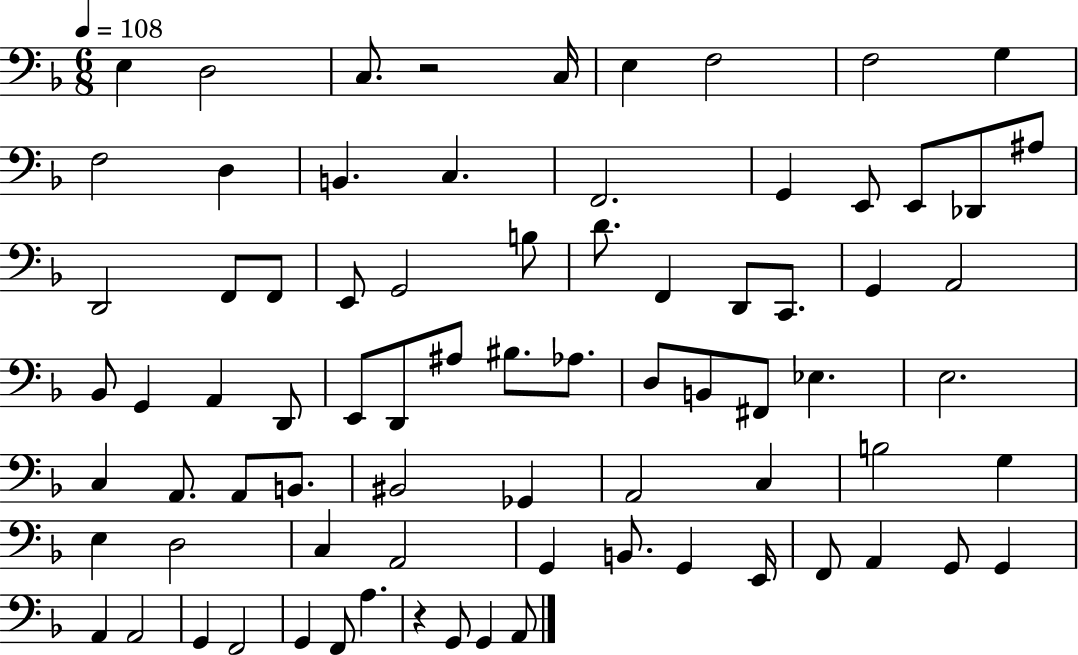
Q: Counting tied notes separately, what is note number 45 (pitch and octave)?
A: C3